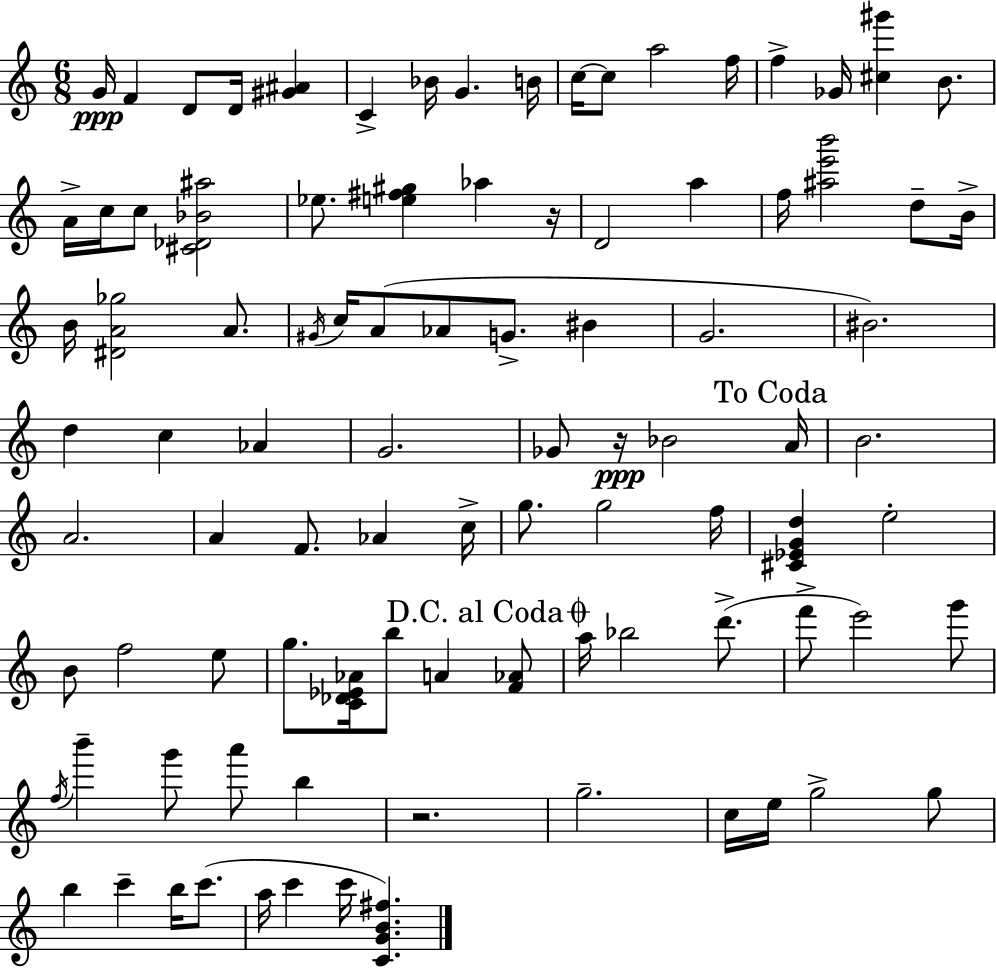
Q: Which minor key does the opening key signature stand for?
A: A minor